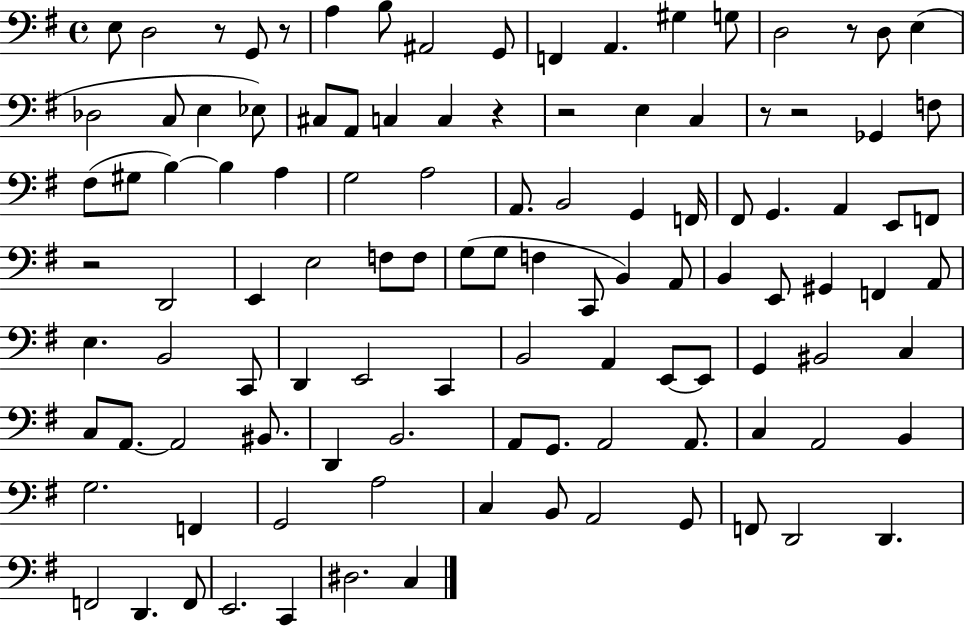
{
  \clef bass
  \time 4/4
  \defaultTimeSignature
  \key g \major
  e8 d2 r8 g,8 r8 | a4 b8 ais,2 g,8 | f,4 a,4. gis4 g8 | d2 r8 d8 e4( | \break des2 c8 e4 ees8) | cis8 a,8 c4 c4 r4 | r2 e4 c4 | r8 r2 ges,4 f8 | \break fis8( gis8 b4~) b4 a4 | g2 a2 | a,8. b,2 g,4 f,16 | fis,8 g,4. a,4 e,8 f,8 | \break r2 d,2 | e,4 e2 f8 f8 | g8( g8 f4 c,8 b,4) a,8 | b,4 e,8 gis,4 f,4 a,8 | \break e4. b,2 c,8 | d,4 e,2 c,4 | b,2 a,4 e,8~ e,8 | g,4 bis,2 c4 | \break c8 a,8.~ a,2 bis,8. | d,4 b,2. | a,8 g,8. a,2 a,8. | c4 a,2 b,4 | \break g2. f,4 | g,2 a2 | c4 b,8 a,2 g,8 | f,8 d,2 d,4. | \break f,2 d,4. f,8 | e,2. c,4 | dis2. c4 | \bar "|."
}